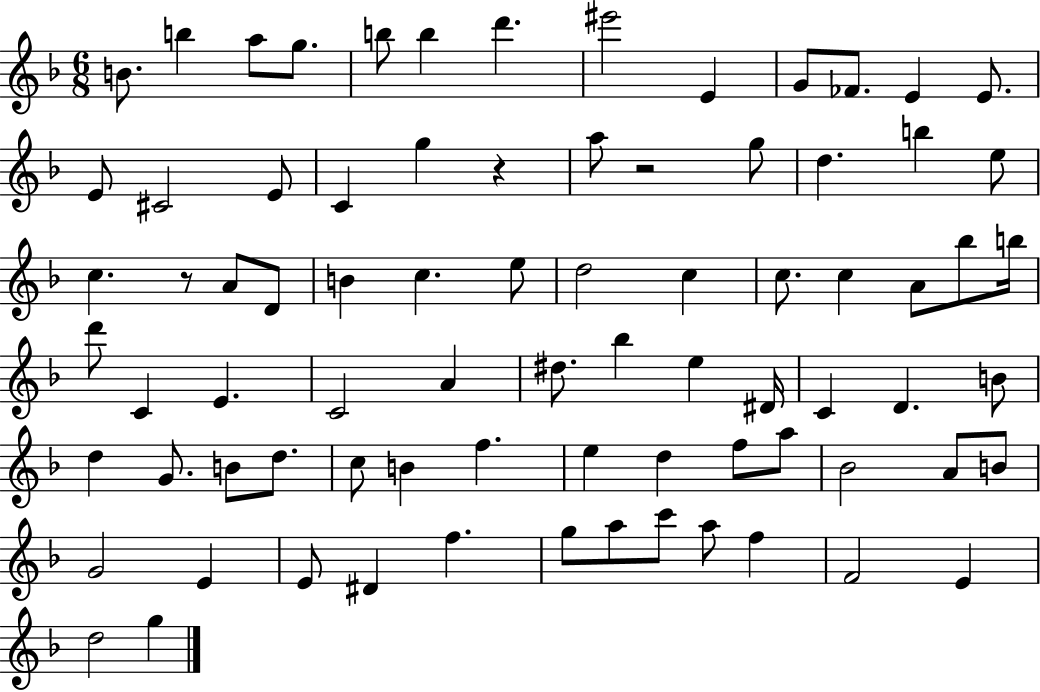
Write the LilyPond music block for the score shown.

{
  \clef treble
  \numericTimeSignature
  \time 6/8
  \key f \major
  b'8. b''4 a''8 g''8. | b''8 b''4 d'''4. | eis'''2 e'4 | g'8 fes'8. e'4 e'8. | \break e'8 cis'2 e'8 | c'4 g''4 r4 | a''8 r2 g''8 | d''4. b''4 e''8 | \break c''4. r8 a'8 d'8 | b'4 c''4. e''8 | d''2 c''4 | c''8. c''4 a'8 bes''8 b''16 | \break d'''8 c'4 e'4. | c'2 a'4 | dis''8. bes''4 e''4 dis'16 | c'4 d'4. b'8 | \break d''4 g'8. b'8 d''8. | c''8 b'4 f''4. | e''4 d''4 f''8 a''8 | bes'2 a'8 b'8 | \break g'2 e'4 | e'8 dis'4 f''4. | g''8 a''8 c'''8 a''8 f''4 | f'2 e'4 | \break d''2 g''4 | \bar "|."
}